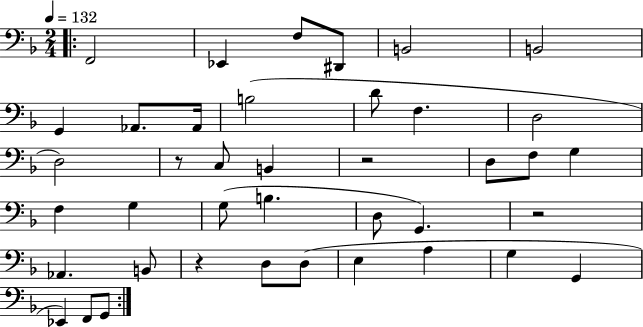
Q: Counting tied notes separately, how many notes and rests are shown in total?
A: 40